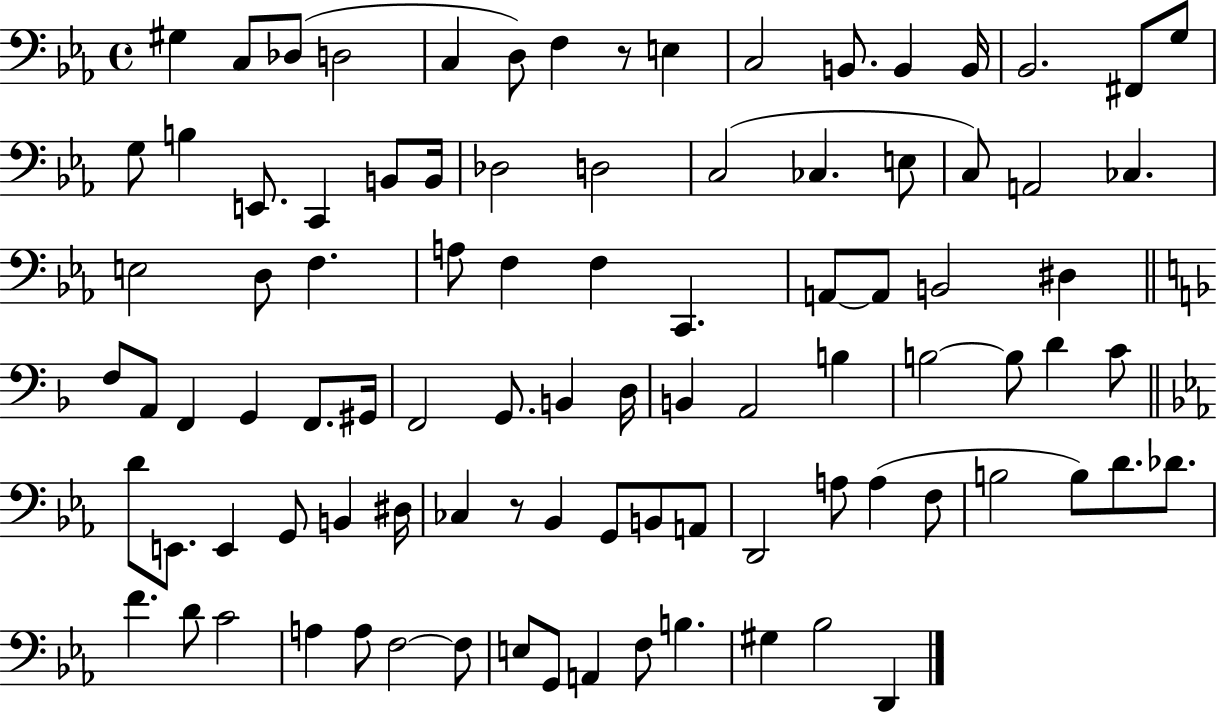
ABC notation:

X:1
T:
M:C
L:1/8
K:Eb clef=bass
^G,2 C, (_D, =D,4 | C,2 D,) F,2 z =E,2 | C,4 =B,,3/2 =B,,2 =B,,/2 | B,,6 ^F,, G, |
G, =B,2 =E,,3/2 C,,2 =B,, =B,,/2 | _D,4 =D,4 | (C,4 _C,3 =E, | C,) =A,,4 _C,3 |
=E,4 D, F,3 | =A, F,2 F,2 C,,3 | =A,,- =A,, =B,,4 ^D,2 ||
K:F clef=bass
F, A,, F,,2 G,,2 F,,3/2 ^G,,/2 | F,,4 G,,3/2 =B,,2 D,/2 | =B,,2 A,,4 =B,2 | =B,4- =B, D2 C ||
K:Cm clef=bass
D =E,,3/2 =E,,2 G,, =B,,2 ^D,/2 | _C,2 z B,,2 G,, =B,, =A,, | D,,4 =A, (=A,2 F, | =B,4 =B,) D3/2 _D3/2 |
F3 D C4 | =A,2 =A, F,4- F, | =E, G,, =A,,2 F, =B,3 | ^G,2 B,4 D,,2 |]